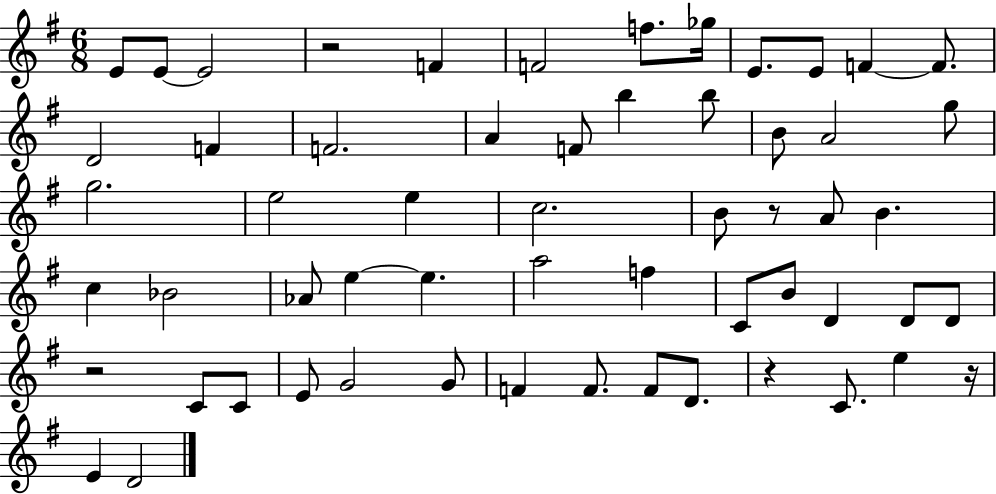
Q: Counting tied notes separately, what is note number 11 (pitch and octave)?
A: F4